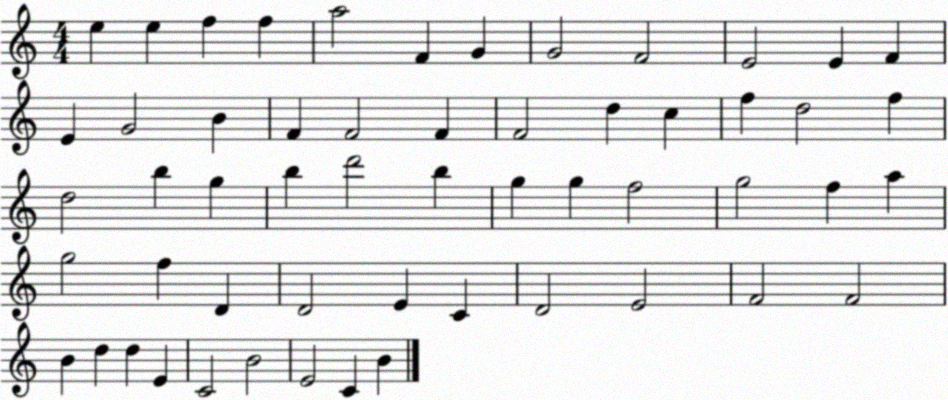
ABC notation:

X:1
T:
M:4/4
L:1/8
K:C
e2 e2 f2 f2 | a4 F2 G2 | G4 F4 | E4 E2 F2 |
E2 G4 B2 | F2 F4 F2 | F4 d2 c2 | f2 d4 f2 |
d4 b2 g2 | b2 d'4 b2 | g2 g2 f4 | g4 f2 a2 |
g4 f2 D2 | D4 E2 C2 | D4 E4 | F4 F4 |
B2 d2 d2 E2 | C4 B4 | E4 C2 B2 |]